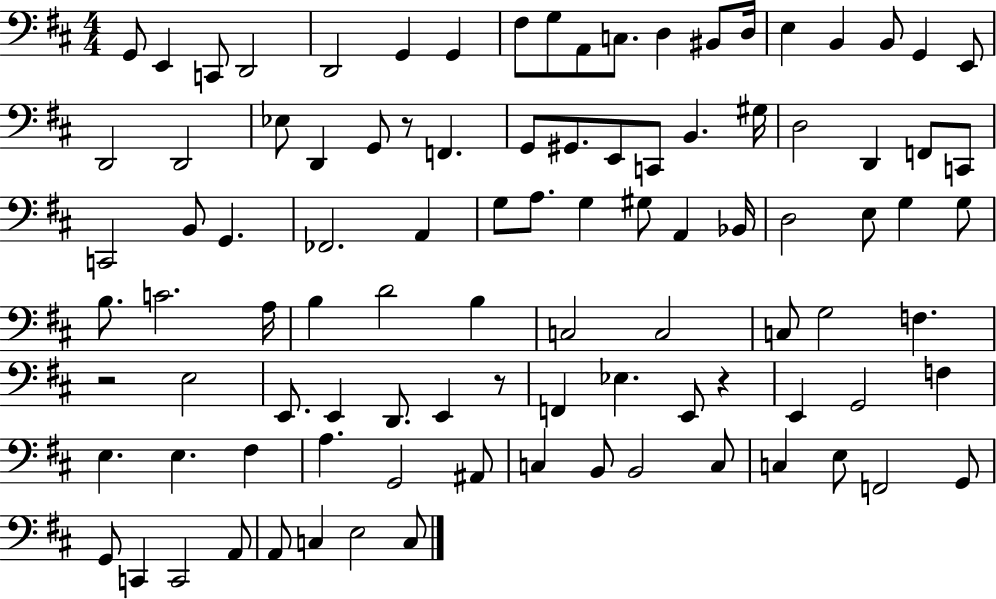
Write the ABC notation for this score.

X:1
T:
M:4/4
L:1/8
K:D clef=bass
G,, E,,2 =C,, D,,4 | D,,4 G,,2 G,,2 | F, G, A,, =C,3/2 D,2 ^B,, D,/2 | E,2 B,,2 B,, G,,2 E,, |
D,,4 D,,4 | _E, D,,2 G,, z =F,,3 | G,, ^G,,3/2 E,, =C,, B,,3 ^G,/2 | D,4 D,,2 =F,, =C,, |
=C,,4 B,, G,,3 | _F,,6 A,,2 | G, A,3/2 G,2 ^G, A,,2 _B,,/2 | D,4 E, G,2 G, |
B,3/2 =C6 A,/2 | B,2 D4 B,2 | =C,4 =C,4 | =C, G,4 =F,3 |
z4 E,4 | E,,3/2 E,,2 D,,3/2 E,,2 z | =F,,2 _E,3 =E,, z2 | E,,2 G,,4 =F,2 |
E,3 E,3 F,2 | A,3 G,,4 ^A,, | =C,2 B,, B,,4 =C, | =C,2 E, =F,,4 G,, |
G,, =C,,2 =C,,4 A,, | A,, =C,2 E,4 =C, |]